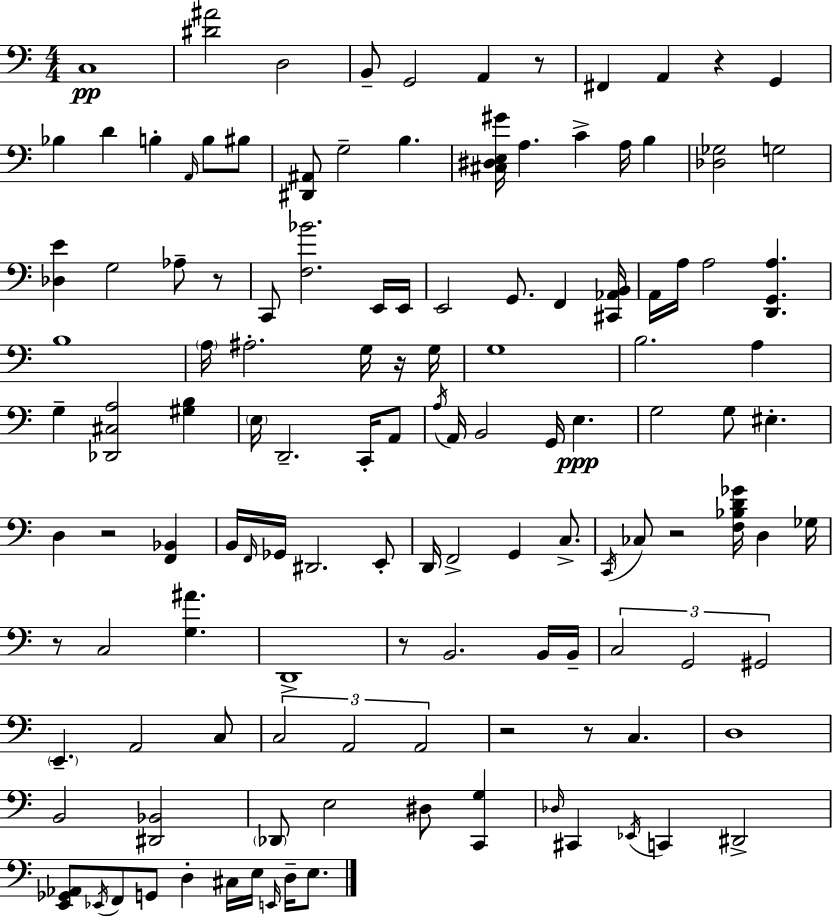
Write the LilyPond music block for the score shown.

{
  \clef bass
  \numericTimeSignature
  \time 4/4
  \key a \minor
  c1\pp | <dis' ais'>2 d2 | b,8-- g,2 a,4 r8 | fis,4 a,4 r4 g,4 | \break bes4 d'4 b4-. \grace { a,16 } b8 bis8 | <dis, ais,>8 g2-- b4. | <cis dis e gis'>16 a4. c'4-> a16 b4 | <des ges>2 g2 | \break <des e'>4 g2 aes8-- r8 | c,8 <f bes'>2. e,16 e,16 | e,2 g,8. f,4 <cis, aes, b,>16 | a,16 a16 a2 <d, g, a>4. | \break b1 | \parenthesize a16 ais2.-. g16 r16 g16 | g1 | b2. a4 | \break g4-- <des, cis a>2 <gis b>4 | \parenthesize e16 d,2.-- c,16-. a,8 | \acciaccatura { a16 } a,16 b,2 g,16 e4.\ppp | g2 g8 eis4.-. | \break d4 r2 <f, bes,>4 | b,16 \grace { f,16 } ges,16 dis,2. e,8-. | d,16 f,2-> g,4 c8.-> | \acciaccatura { c,16 } ces8 r2 <f bes d' ges'>16 d4 ges16 | \break r8 c2 <g ais'>4. | d,1-> | r8 b,2. b,16 b,16-- | \tuplet 3/2 { c2 g,2 gis,2 } | \break \parenthesize e,4.-- a,2 c8 | \tuplet 3/2 { c2 a,2 a,2 } | r2 r8 c4. | d1 | \break b,2 <dis, bes,>2 | \parenthesize des,8 e2 dis8 <c, g>4 | \grace { des16 } cis,4 \acciaccatura { ees,16 } c,4 dis,2-> | <e, ges, aes,>8 \acciaccatura { ees,16 } f,8 g,8 d4-. cis16 e16 \grace { e,16 } d16-- e8. | \break \bar "|."
}